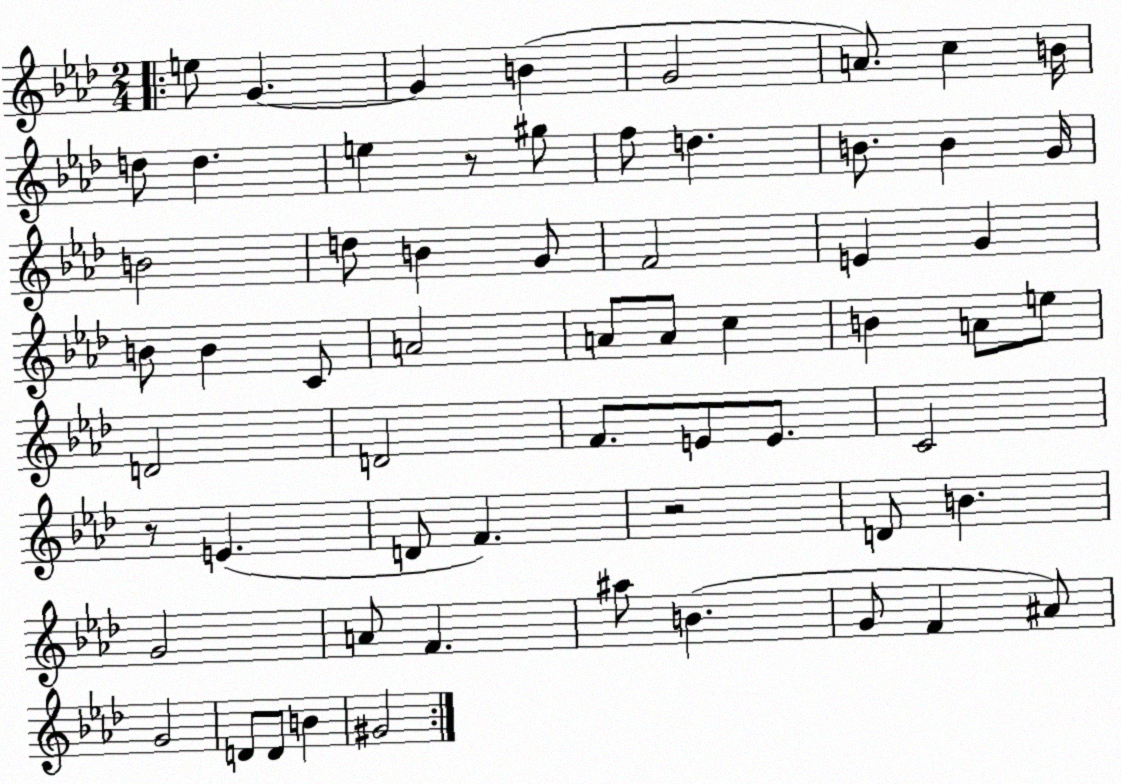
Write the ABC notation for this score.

X:1
T:
M:2/4
L:1/8
K:Ab
|: =e G3- | G2 (=B2 | G4 | =A3/2) c2 =B/2 |
=d =d3 | =e2 z ^g | f =d3 | =B3/2 =B2 G/2 |
=B4 | =d =B2 G | F4 | =E2 G2 |
=B =B2 C | =A4 | =A =A c2 | =B2 =A =e |
=D4 | =D4 | F3/2 =E =E3/2 | C4 |
z (=E3 | =D F3) | z4 | =D =B3 |
G4 | =A F3 | ^a (=B3 | G F2 ^A) |
G4 | =D =D =B2 | ^G4 :|